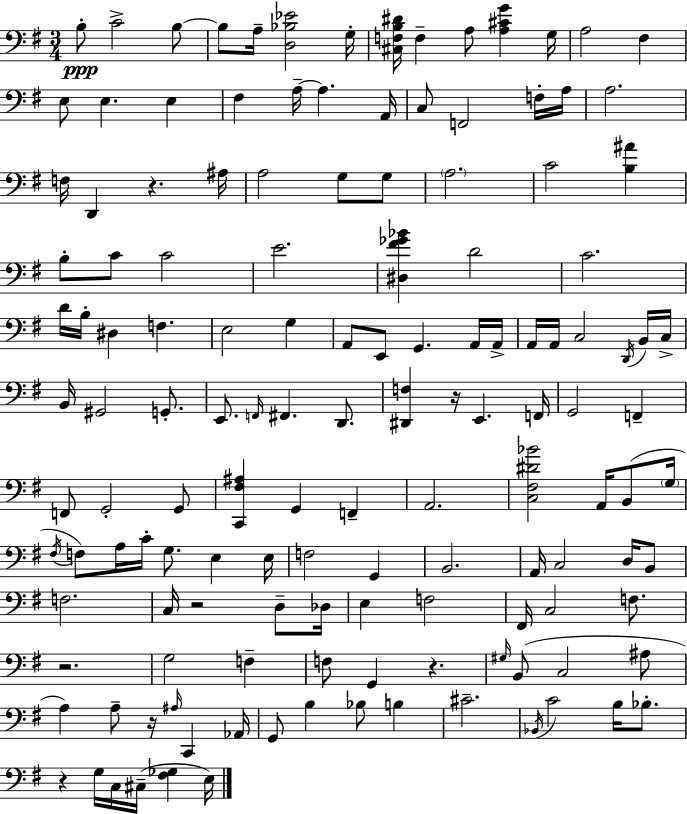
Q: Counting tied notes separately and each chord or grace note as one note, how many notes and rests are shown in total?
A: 139